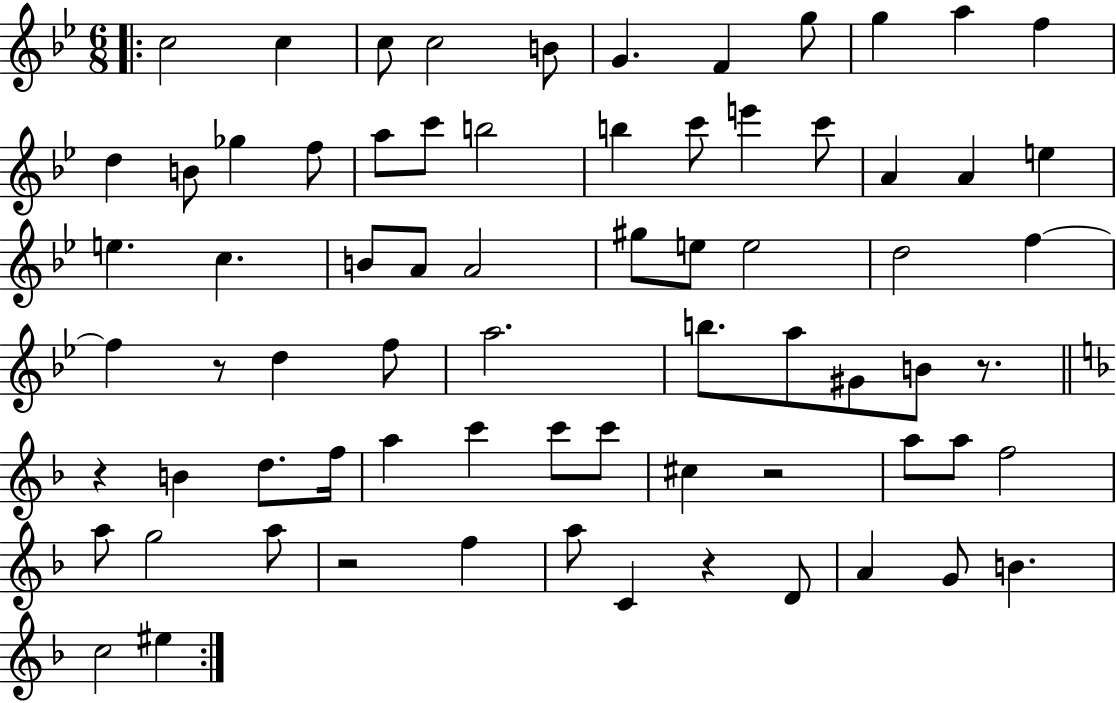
X:1
T:
M:6/8
L:1/8
K:Bb
|: c4 c2 | c c4 =B | G3 F2 g | g2 a2 f2 |
d2 =B _g2 f | a c' =b4 | =b2 c' =e'2 c' | A2 A2 =e2 |
=e3 c3 | =B A A4 | ^g =e =e4 | d4 f2- |
f2 z d2 f | a6 | =b3/2 a ^G =B z3/2 ||
K:F
z2 =B2 d3/2 f/2 | a2 c'2 c' c' | ^c2 z4 | a a f4 |
a g4 a | z4 f2 | a C2 z2 D | A2 G =B3 |
c4 ^e2 :|